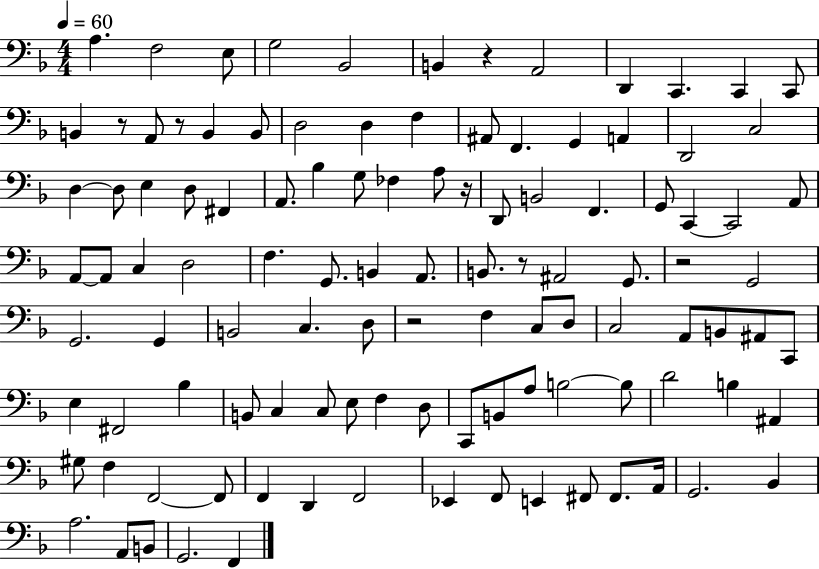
{
  \clef bass
  \numericTimeSignature
  \time 4/4
  \key f \major
  \tempo 4 = 60
  a4. f2 e8 | g2 bes,2 | b,4 r4 a,2 | d,4 c,4. c,4 c,8 | \break b,4 r8 a,8 r8 b,4 b,8 | d2 d4 f4 | ais,8 f,4. g,4 a,4 | d,2 c2 | \break d4~ d8 e4 d8 fis,4 | a,8. bes4 g8 fes4 a8 r16 | d,8 b,2 f,4. | g,8 c,4~ c,2 a,8 | \break a,8~ a,8 c4 d2 | f4. g,8. b,4 a,8. | b,8. r8 ais,2 g,8. | r2 g,2 | \break g,2. g,4 | b,2 c4. d8 | r2 f4 c8 d8 | c2 a,8 b,8 ais,8 c,8 | \break e4 fis,2 bes4 | b,8 c4 c8 e8 f4 d8 | c,8 b,8 a8 b2~ b8 | d'2 b4 ais,4 | \break gis8 f4 f,2~ f,8 | f,4 d,4 f,2 | ees,4 f,8 e,4 fis,8 fis,8. a,16 | g,2. bes,4 | \break a2. a,8 b,8 | g,2. f,4 | \bar "|."
}